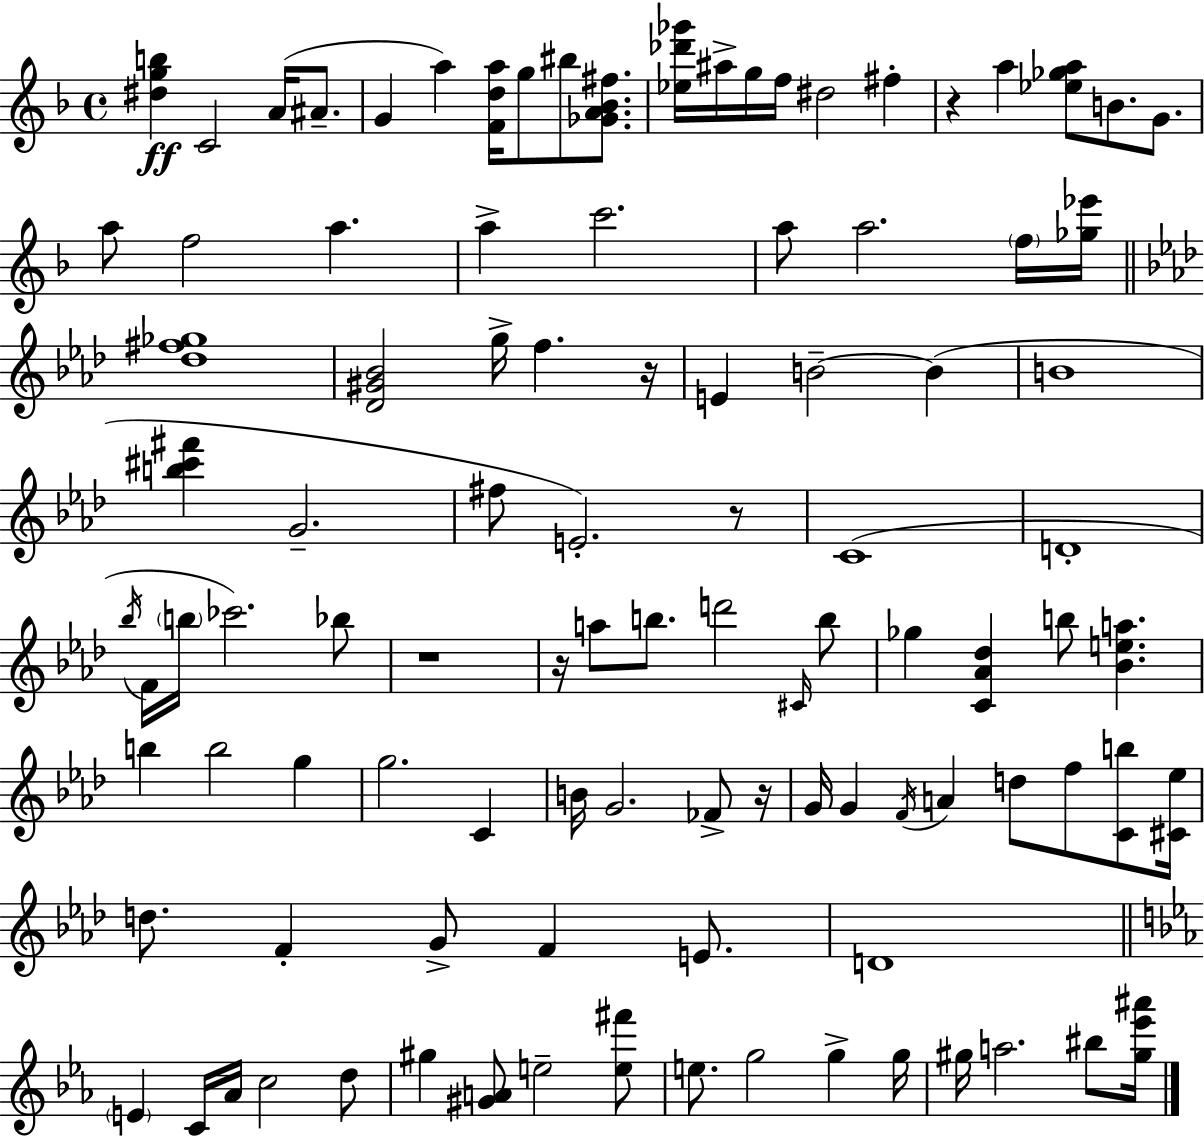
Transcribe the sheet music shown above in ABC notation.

X:1
T:
M:C
L:1/8
K:Dm
!ff![^dg=b]2 C4 (A/2 !tenuto!^A3/2 | G2 a2) [Fda]/2 g ^b [_GA_B^f]3/2 | [_e_d'_g']/2 !accent!^a/2 =g/2 f/2 ^d4 .^f2 | z2 a2 [_e_ga] =B3/2 =G3/2 |
a f4 a3 | !accent!a2 c'6 | a a6 f/2 [_g_e']/2 ||
K:Fm
[d^f_g]8 | [D^GB]4 !accent!=g/2 f3 z/2 | =E2 !tenuto!=B4- (=B2 | =B8 |
[=b^c'^f']2 !tenuto!G6 | ^f .=E6) z | (C8 | .=D8 |
{/b/2} F/2 =b/2 _c'6) _b | z8 | z/2 =a =b3/2 =d'4 {^C/2} =b | _g2 [CAd]2 =b [_B=e=a]3 |
=b2 =b4 g2 | g6 C2 | =B/2 G6 !accent!_F z/2 | G/2 G2 {/F/2} =A2 =d f [C=b] [^Ce]/2 |
=d3/2 .F2 !accent!G F2 =E3/2 | =D8 ||
K:Cm
=E2 C/2 A/2 c4 d | ^g2 [^G=A] !tenuto!=e4 [=e^f'] | =e3/2 g4 !accent!g2 g/2 | ^g/2 =a6 ^b [^ge'^a']/2 |]